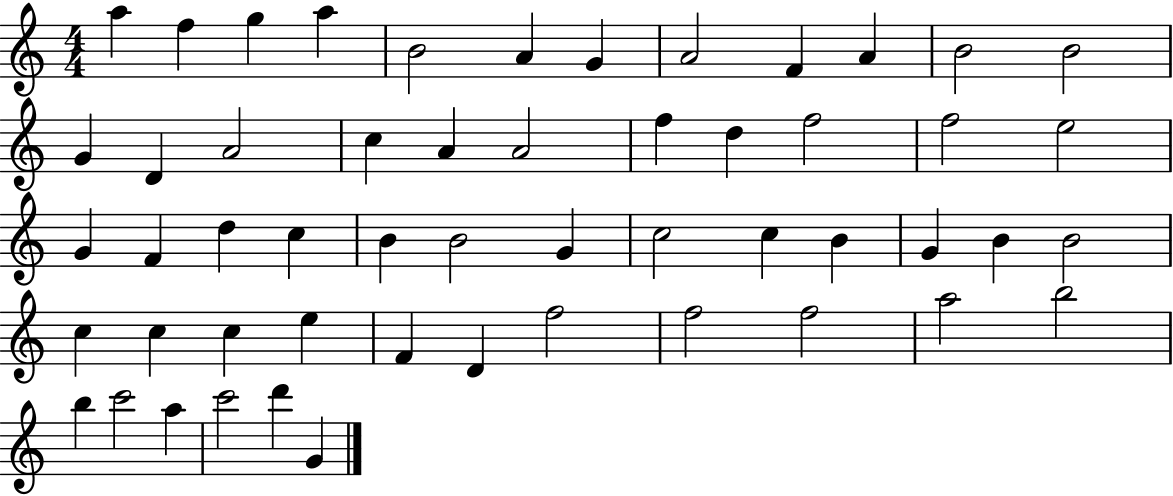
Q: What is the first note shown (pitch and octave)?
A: A5